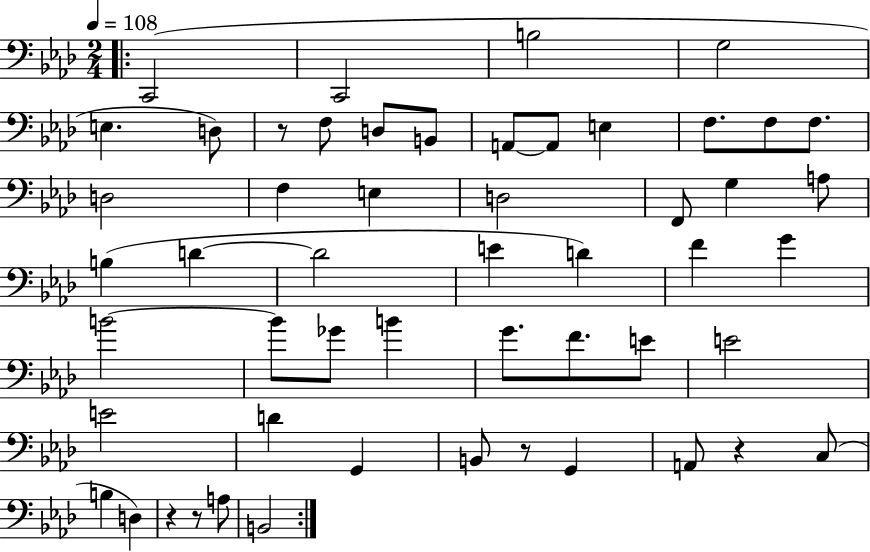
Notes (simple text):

C2/h C2/h B3/h G3/h E3/q. D3/e R/e F3/e D3/e B2/e A2/e A2/e E3/q F3/e. F3/e F3/e. D3/h F3/q E3/q D3/h F2/e G3/q A3/e B3/q D4/q D4/h E4/q D4/q F4/q G4/q B4/h B4/e Gb4/e B4/q G4/e. F4/e. E4/e E4/h E4/h D4/q G2/q B2/e R/e G2/q A2/e R/q C3/e B3/q D3/q R/q R/e A3/e B2/h